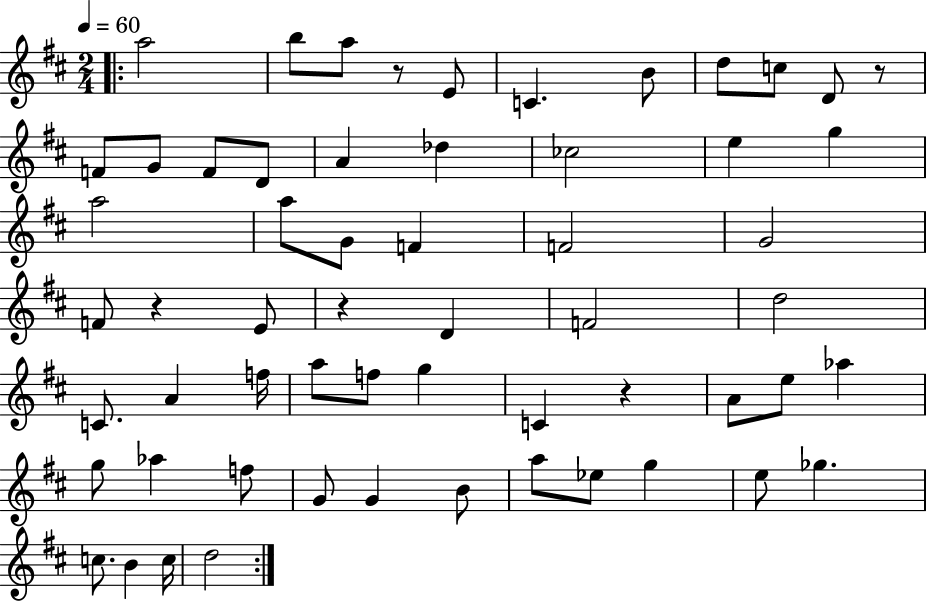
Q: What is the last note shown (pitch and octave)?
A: D5